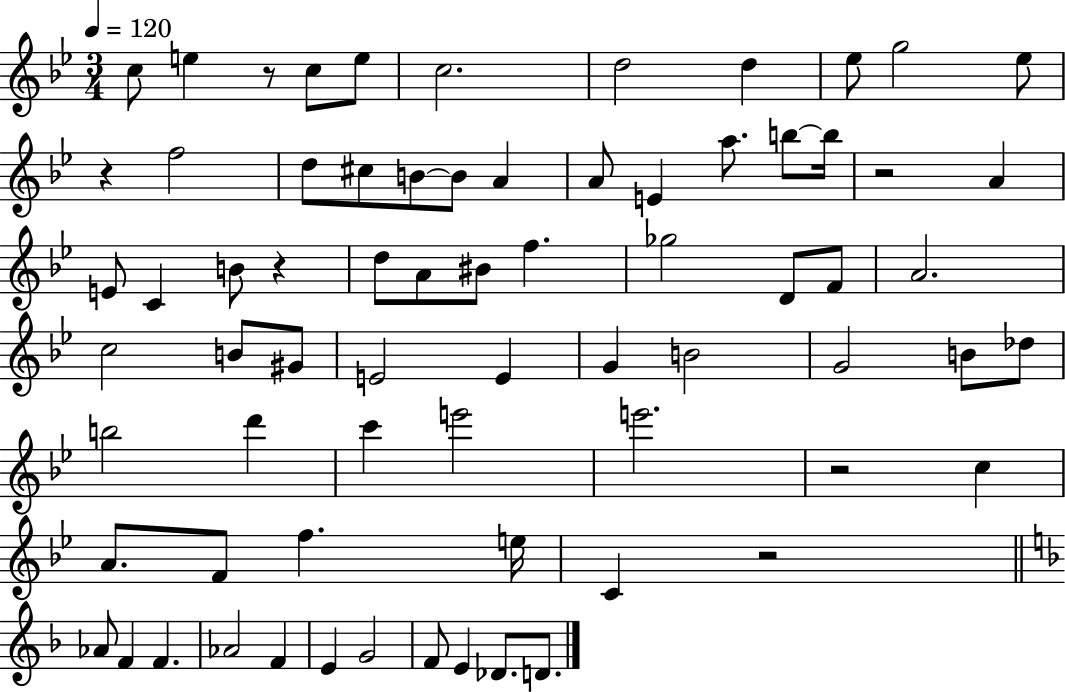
{
  \clef treble
  \numericTimeSignature
  \time 3/4
  \key bes \major
  \tempo 4 = 120
  c''8 e''4 r8 c''8 e''8 | c''2. | d''2 d''4 | ees''8 g''2 ees''8 | \break r4 f''2 | d''8 cis''8 b'8~ b'8 a'4 | a'8 e'4 a''8. b''8~ b''16 | r2 a'4 | \break e'8 c'4 b'8 r4 | d''8 a'8 bis'8 f''4. | ges''2 d'8 f'8 | a'2. | \break c''2 b'8 gis'8 | e'2 e'4 | g'4 b'2 | g'2 b'8 des''8 | \break b''2 d'''4 | c'''4 e'''2 | e'''2. | r2 c''4 | \break a'8. f'8 f''4. e''16 | c'4 r2 | \bar "||" \break \key f \major aes'8 f'4 f'4. | aes'2 f'4 | e'4 g'2 | f'8 e'4 des'8. d'8. | \break \bar "|."
}